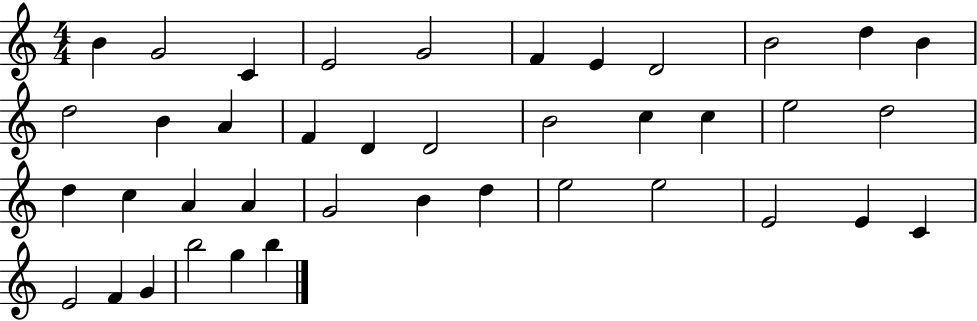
{
  \clef treble
  \numericTimeSignature
  \time 4/4
  \key c \major
  b'4 g'2 c'4 | e'2 g'2 | f'4 e'4 d'2 | b'2 d''4 b'4 | \break d''2 b'4 a'4 | f'4 d'4 d'2 | b'2 c''4 c''4 | e''2 d''2 | \break d''4 c''4 a'4 a'4 | g'2 b'4 d''4 | e''2 e''2 | e'2 e'4 c'4 | \break e'2 f'4 g'4 | b''2 g''4 b''4 | \bar "|."
}